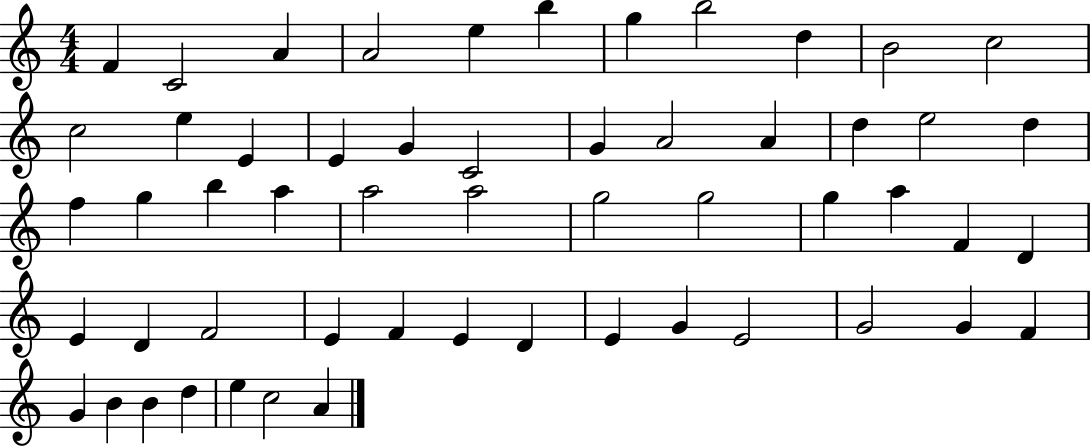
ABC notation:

X:1
T:
M:4/4
L:1/8
K:C
F2 C4 A2 | A4 e2 b2 | g2 b4 d2 | B4 c4 |
c4 e2 E2 | E2 G2 C4 | G2 A4 A2 | d2 e4 d2 |
f2 g2 b2 a2 | a4 a4 | g4 g4 | g2 a2 F2 D2 |
E2 D2 F4 | E2 F2 E2 D2 | E2 G2 E4 | G4 G2 F2 |
G2 B2 B2 d2 | e2 c4 A2 |]